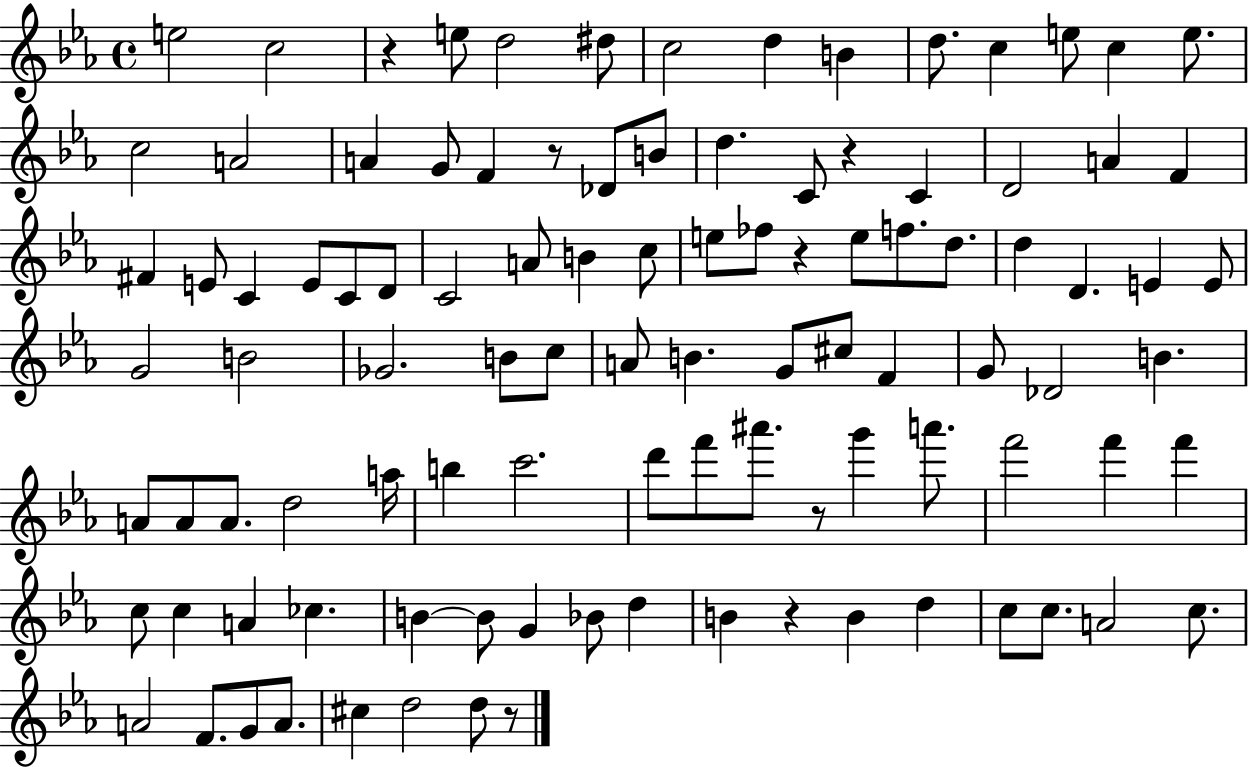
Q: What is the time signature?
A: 4/4